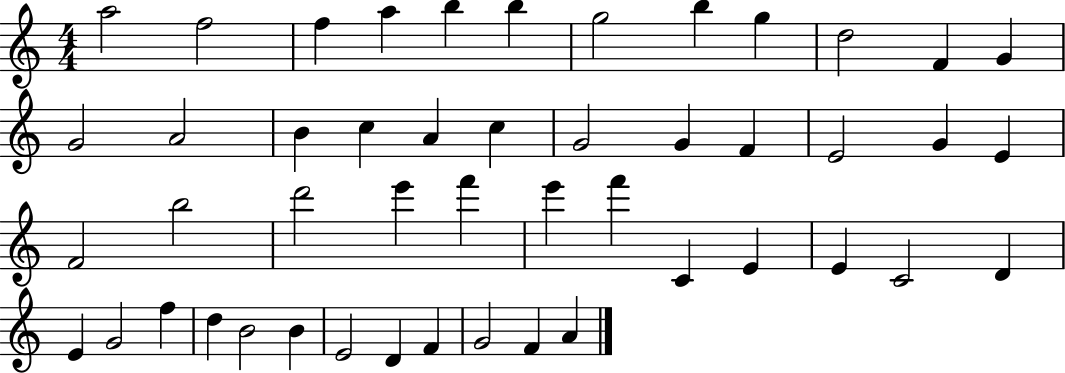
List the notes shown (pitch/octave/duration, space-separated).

A5/h F5/h F5/q A5/q B5/q B5/q G5/h B5/q G5/q D5/h F4/q G4/q G4/h A4/h B4/q C5/q A4/q C5/q G4/h G4/q F4/q E4/h G4/q E4/q F4/h B5/h D6/h E6/q F6/q E6/q F6/q C4/q E4/q E4/q C4/h D4/q E4/q G4/h F5/q D5/q B4/h B4/q E4/h D4/q F4/q G4/h F4/q A4/q